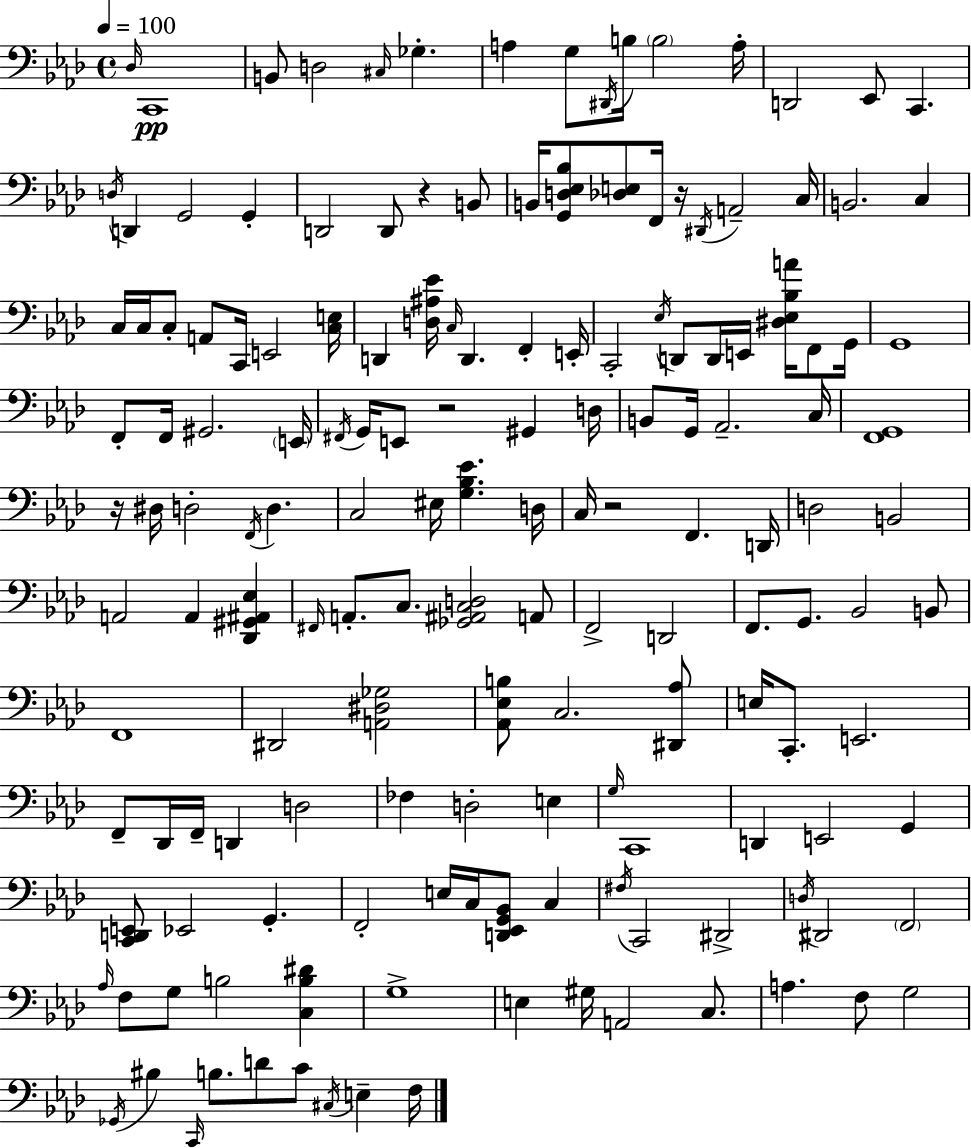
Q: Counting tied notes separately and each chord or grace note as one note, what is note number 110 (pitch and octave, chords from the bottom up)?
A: D3